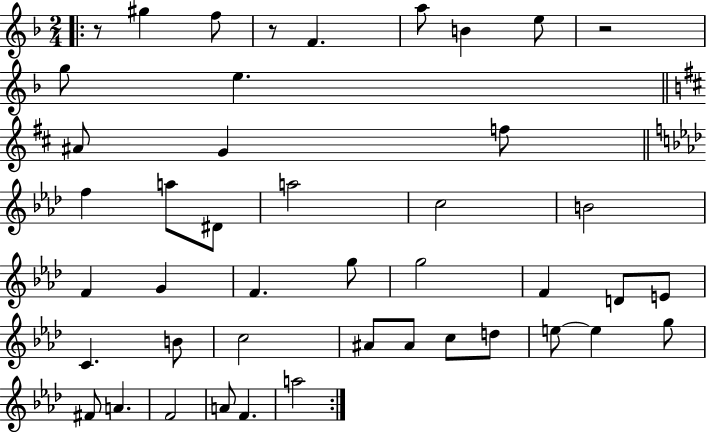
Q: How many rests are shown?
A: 3